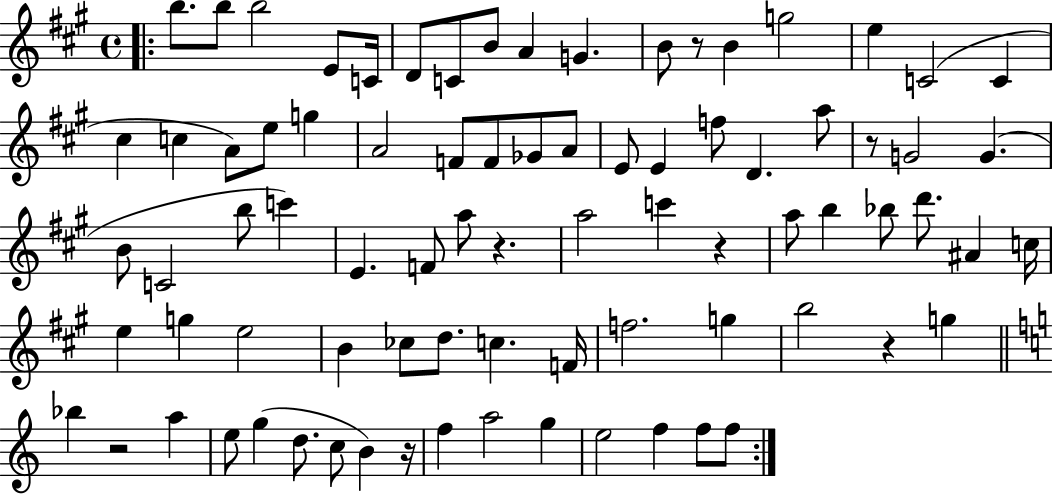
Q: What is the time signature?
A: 4/4